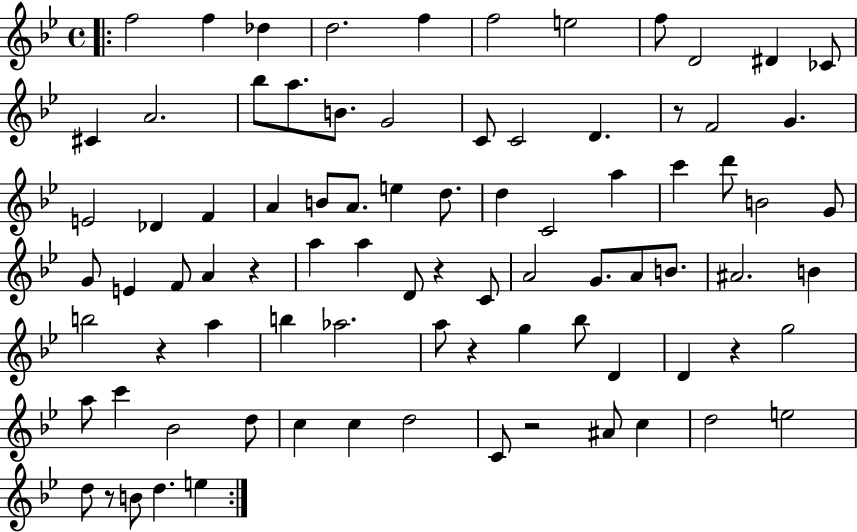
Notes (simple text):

F5/h F5/q Db5/q D5/h. F5/q F5/h E5/h F5/e D4/h D#4/q Cb4/e C#4/q A4/h. Bb5/e A5/e. B4/e. G4/h C4/e C4/h D4/q. R/e F4/h G4/q. E4/h Db4/q F4/q A4/q B4/e A4/e. E5/q D5/e. D5/q C4/h A5/q C6/q D6/e B4/h G4/e G4/e E4/q F4/e A4/q R/q A5/q A5/q D4/e R/q C4/e A4/h G4/e. A4/e B4/e. A#4/h. B4/q B5/h R/q A5/q B5/q Ab5/h. A5/e R/q G5/q Bb5/e D4/q D4/q R/q G5/h A5/e C6/q Bb4/h D5/e C5/q C5/q D5/h C4/e R/h A#4/e C5/q D5/h E5/h D5/e R/e B4/e D5/q. E5/q